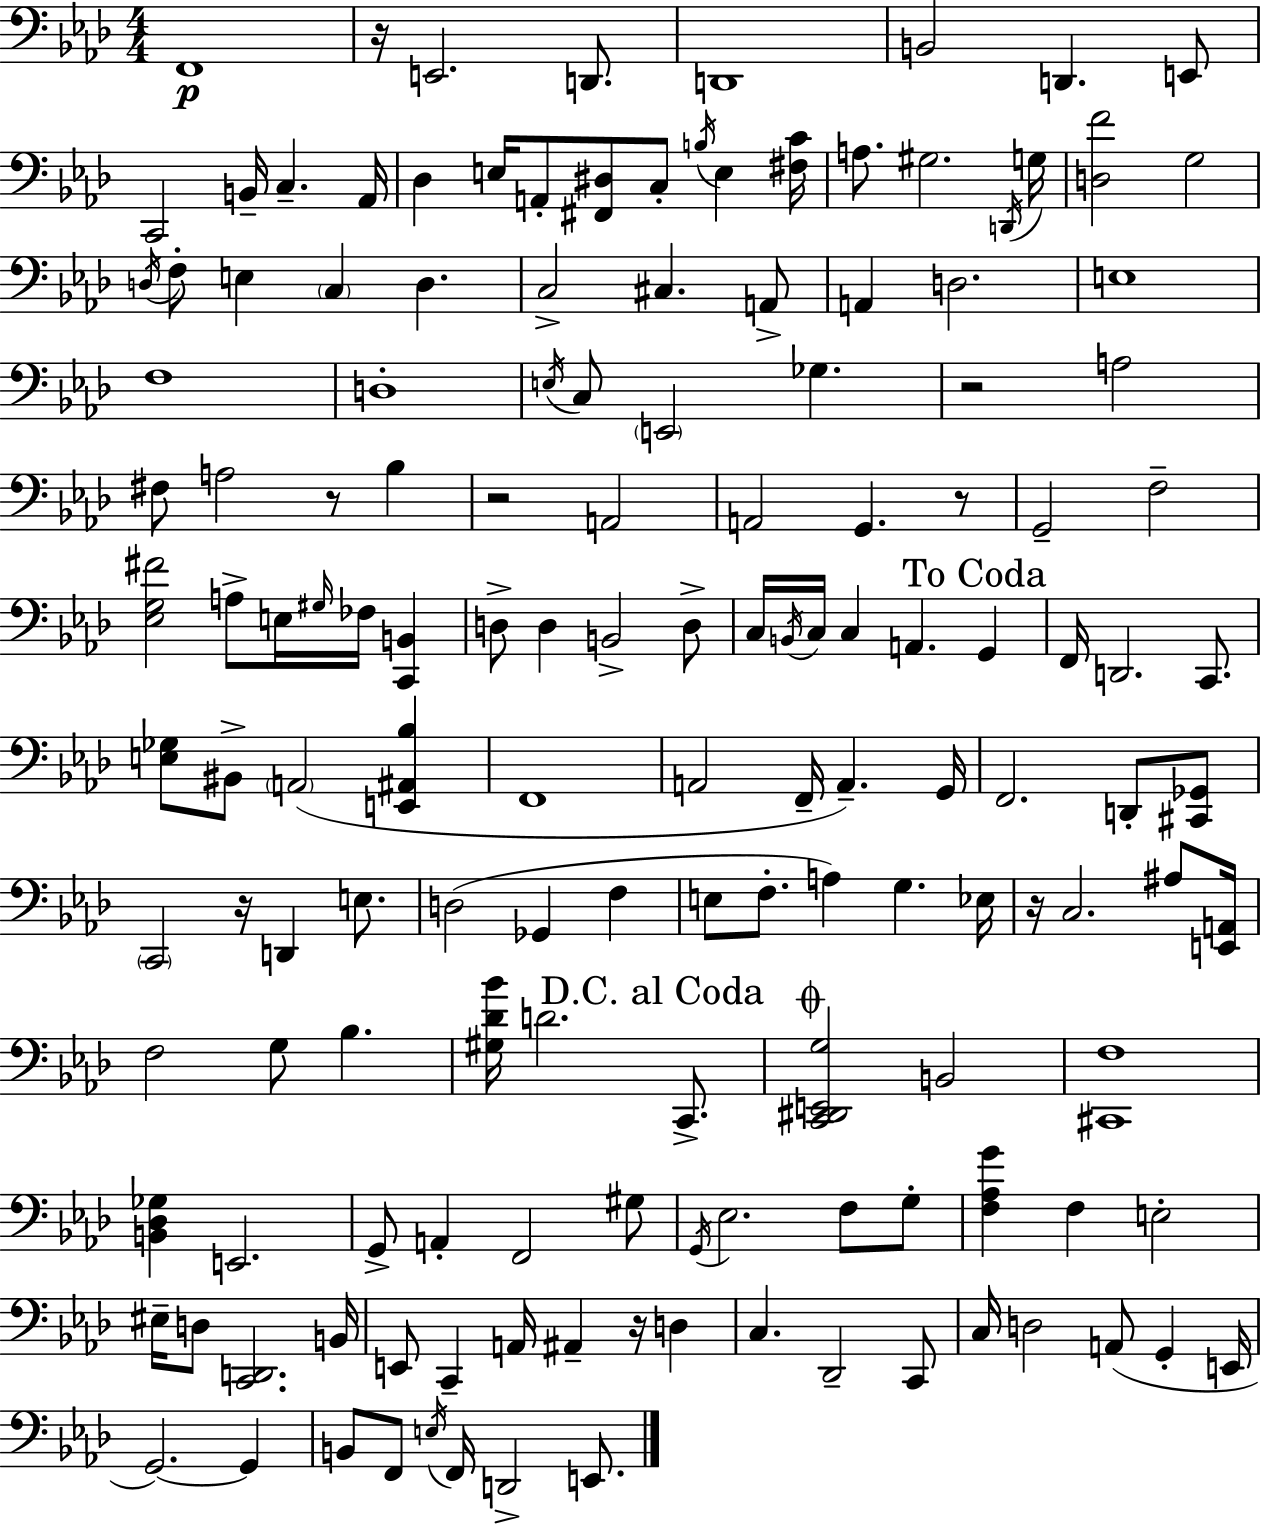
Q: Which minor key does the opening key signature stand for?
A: F minor